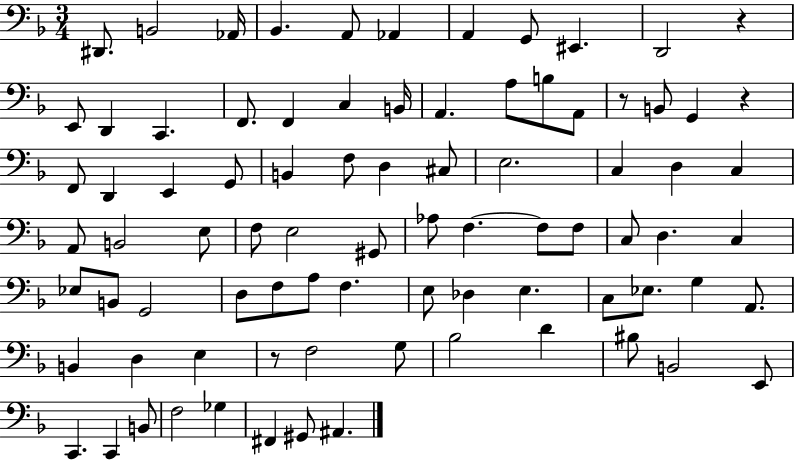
{
  \clef bass
  \numericTimeSignature
  \time 3/4
  \key f \major
  dis,8. b,2 aes,16 | bes,4. a,8 aes,4 | a,4 g,8 eis,4. | d,2 r4 | \break e,8 d,4 c,4. | f,8. f,4 c4 b,16 | a,4. a8 b8 a,8 | r8 b,8 g,4 r4 | \break f,8 d,4 e,4 g,8 | b,4 f8 d4 cis8 | e2. | c4 d4 c4 | \break a,8 b,2 e8 | f8 e2 gis,8 | aes8 f4.~ f8 f8 | c8 d4. c4 | \break ees8 b,8 g,2 | d8 f8 a8 f4. | e8 des4 e4. | c8 ees8. g4 a,8. | \break b,4 d4 e4 | r8 f2 g8 | bes2 d'4 | bis8 b,2 e,8 | \break c,4. c,4 b,8 | f2 ges4 | fis,4 gis,8 ais,4. | \bar "|."
}